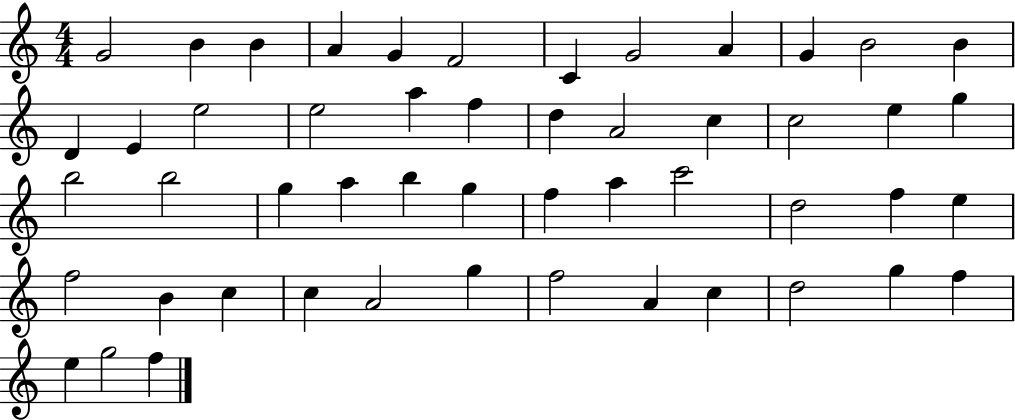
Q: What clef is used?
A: treble